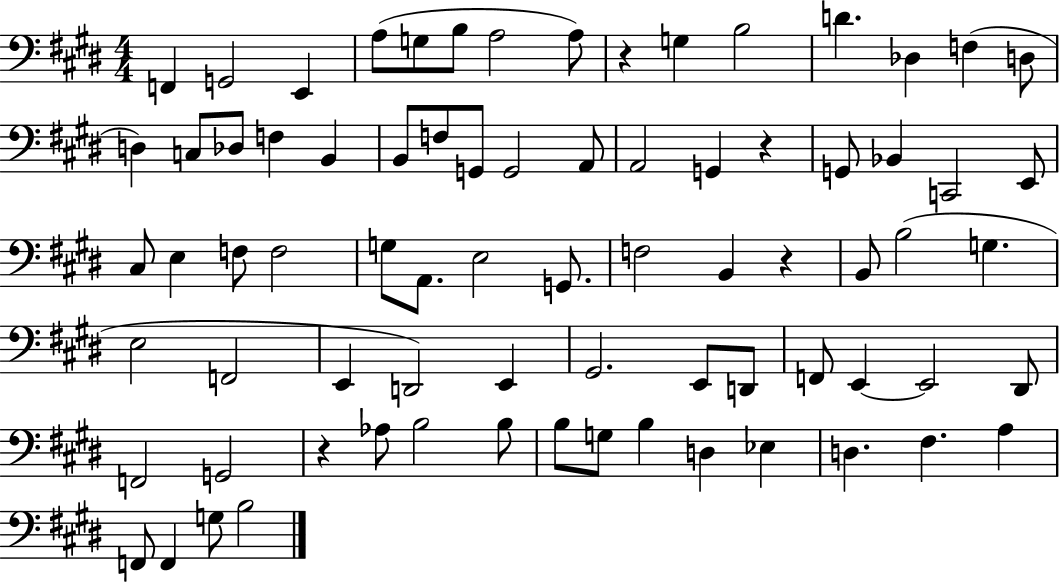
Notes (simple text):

F2/q G2/h E2/q A3/e G3/e B3/e A3/h A3/e R/q G3/q B3/h D4/q. Db3/q F3/q D3/e D3/q C3/e Db3/e F3/q B2/q B2/e F3/e G2/e G2/h A2/e A2/h G2/q R/q G2/e Bb2/q C2/h E2/e C#3/e E3/q F3/e F3/h G3/e A2/e. E3/h G2/e. F3/h B2/q R/q B2/e B3/h G3/q. E3/h F2/h E2/q D2/h E2/q G#2/h. E2/e D2/e F2/e E2/q E2/h D#2/e F2/h G2/h R/q Ab3/e B3/h B3/e B3/e G3/e B3/q D3/q Eb3/q D3/q. F#3/q. A3/q F2/e F2/q G3/e B3/h